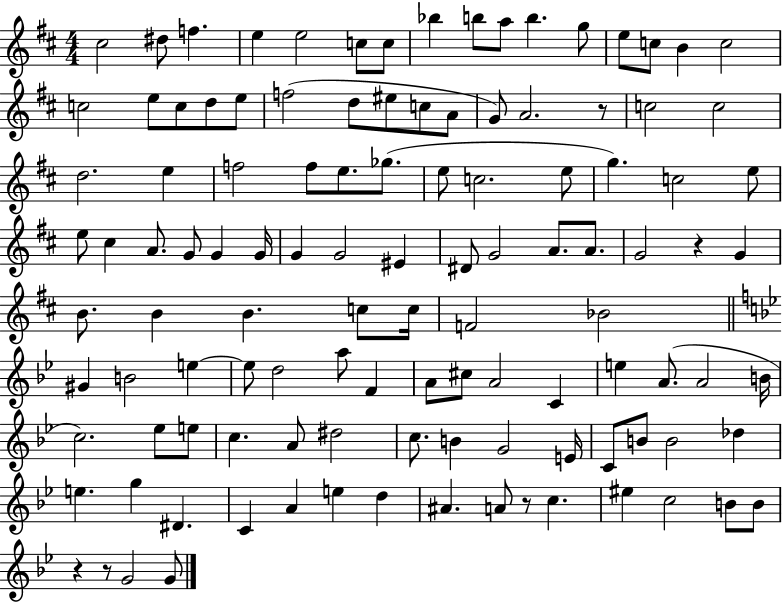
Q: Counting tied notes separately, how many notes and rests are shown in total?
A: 114